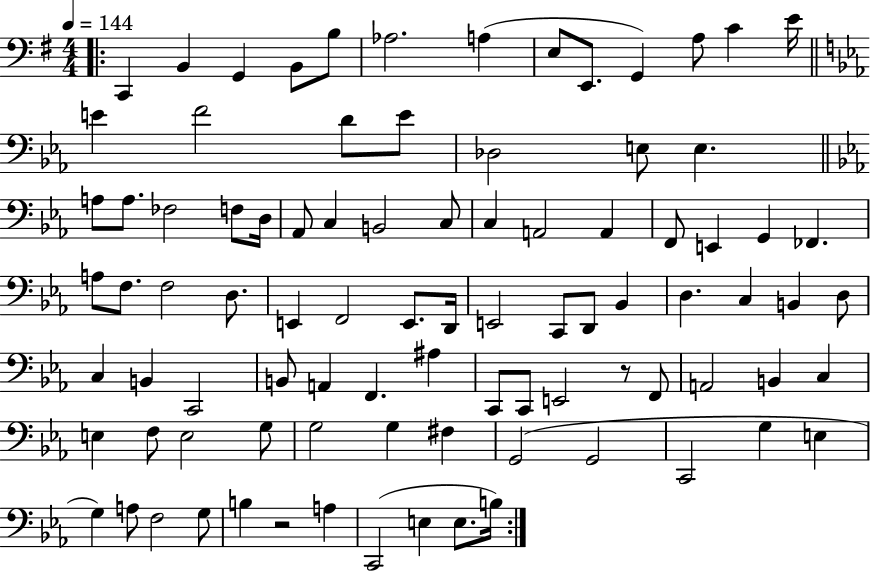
C2/q B2/q G2/q B2/e B3/e Ab3/h. A3/q E3/e E2/e. G2/q A3/e C4/q E4/s E4/q F4/h D4/e E4/e Db3/h E3/e E3/q. A3/e A3/e. Fb3/h F3/e D3/s Ab2/e C3/q B2/h C3/e C3/q A2/h A2/q F2/e E2/q G2/q Fb2/q. A3/e F3/e. F3/h D3/e. E2/q F2/h E2/e. D2/s E2/h C2/e D2/e Bb2/q D3/q. C3/q B2/q D3/e C3/q B2/q C2/h B2/e A2/q F2/q. A#3/q C2/e C2/e E2/h R/e F2/e A2/h B2/q C3/q E3/q F3/e E3/h G3/e G3/h G3/q F#3/q G2/h G2/h C2/h G3/q E3/q G3/q A3/e F3/h G3/e B3/q R/h A3/q C2/h E3/q E3/e. B3/s